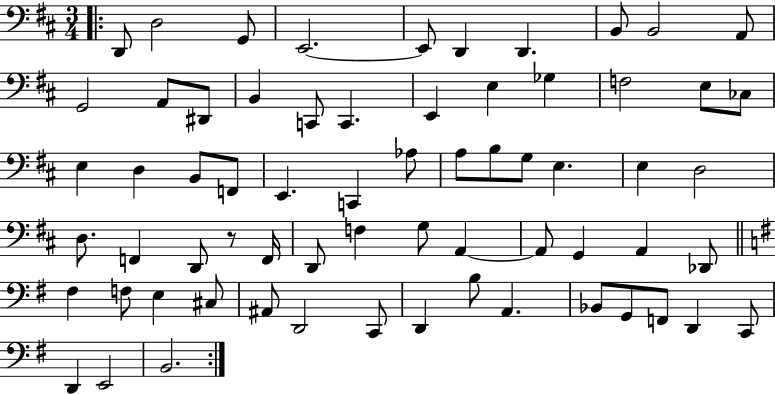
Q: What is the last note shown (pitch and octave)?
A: B2